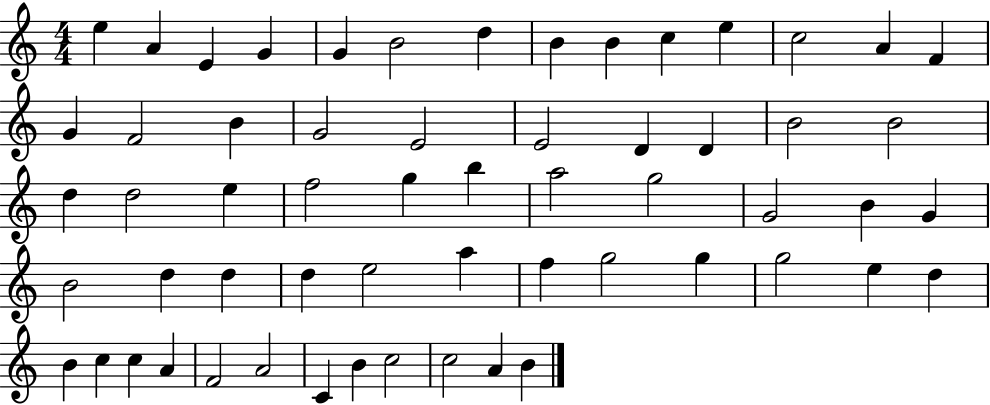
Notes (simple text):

E5/q A4/q E4/q G4/q G4/q B4/h D5/q B4/q B4/q C5/q E5/q C5/h A4/q F4/q G4/q F4/h B4/q G4/h E4/h E4/h D4/q D4/q B4/h B4/h D5/q D5/h E5/q F5/h G5/q B5/q A5/h G5/h G4/h B4/q G4/q B4/h D5/q D5/q D5/q E5/h A5/q F5/q G5/h G5/q G5/h E5/q D5/q B4/q C5/q C5/q A4/q F4/h A4/h C4/q B4/q C5/h C5/h A4/q B4/q